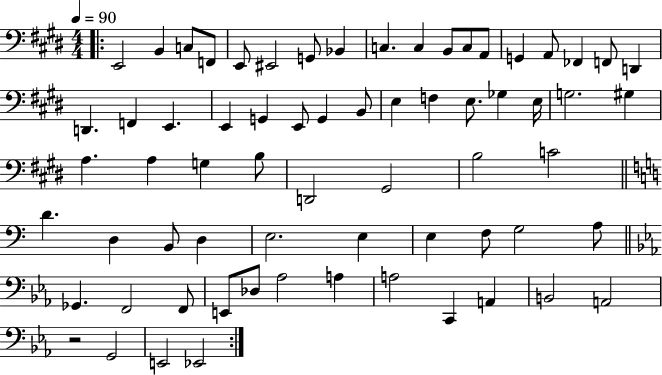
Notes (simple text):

E2/h B2/q C3/e F2/e E2/e E#2/h G2/e Bb2/q C3/q. C3/q B2/e C3/e A2/e G2/q A2/e Fb2/q F2/e D2/q D2/q. F2/q E2/q. E2/q G2/q E2/e G2/q B2/e E3/q F3/q E3/e. Gb3/q E3/s G3/h. G#3/q A3/q. A3/q G3/q B3/e D2/h G#2/h B3/h C4/h D4/q. D3/q B2/e D3/q E3/h. E3/q E3/q F3/e G3/h A3/e Gb2/q. F2/h F2/e E2/e Db3/e Ab3/h A3/q A3/h C2/q A2/q B2/h A2/h R/h G2/h E2/h Eb2/h